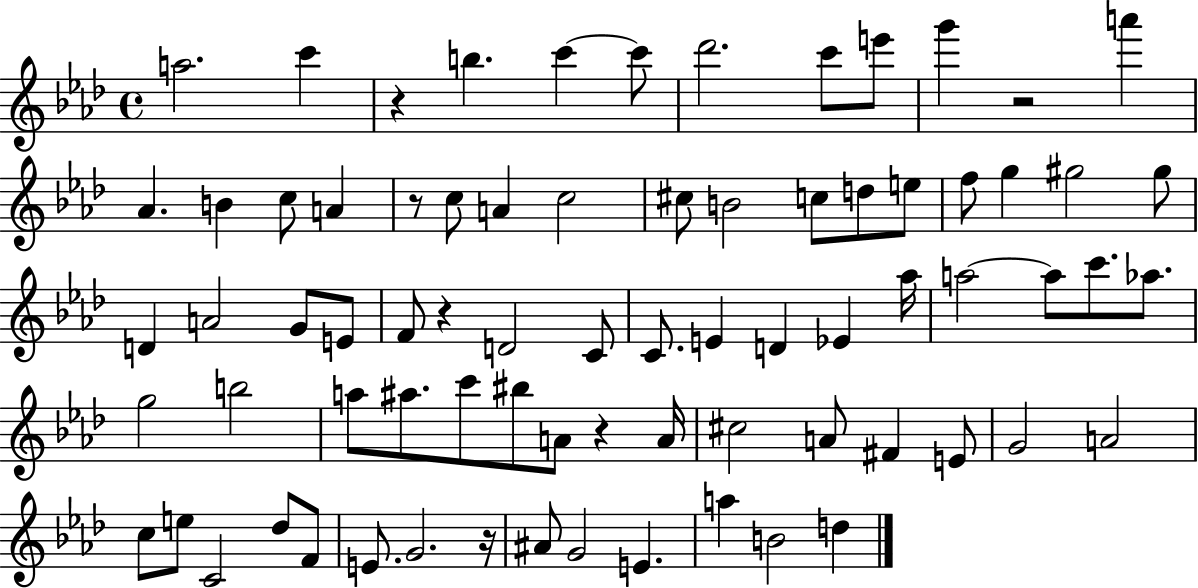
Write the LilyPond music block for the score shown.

{
  \clef treble
  \time 4/4
  \defaultTimeSignature
  \key aes \major
  a''2. c'''4 | r4 b''4. c'''4~ c'''8 | des'''2. c'''8 e'''8 | g'''4 r2 a'''4 | \break aes'4. b'4 c''8 a'4 | r8 c''8 a'4 c''2 | cis''8 b'2 c''8 d''8 e''8 | f''8 g''4 gis''2 gis''8 | \break d'4 a'2 g'8 e'8 | f'8 r4 d'2 c'8 | c'8. e'4 d'4 ees'4 aes''16 | a''2~ a''8 c'''8. aes''8. | \break g''2 b''2 | a''8 ais''8. c'''8 bis''8 a'8 r4 a'16 | cis''2 a'8 fis'4 e'8 | g'2 a'2 | \break c''8 e''8 c'2 des''8 f'8 | e'8. g'2. r16 | ais'8 g'2 e'4. | a''4 b'2 d''4 | \break \bar "|."
}